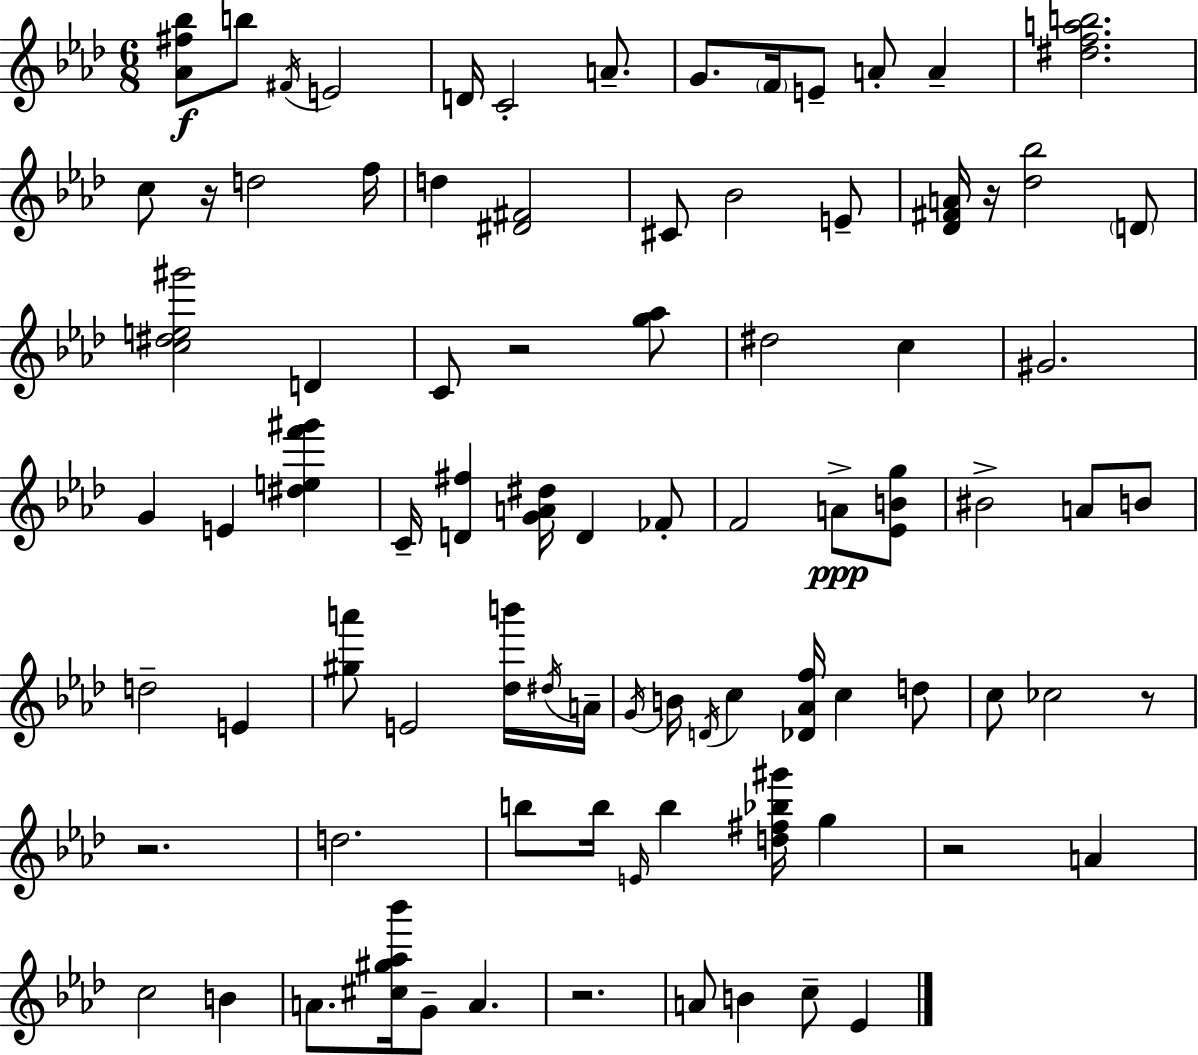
[Ab4,F#5,Bb5]/e B5/e {F#4/s} E4/h D4/s C4/h A4/e. G4/e. F4/s E4/e A4/e A4/q [D#5,F5,A5,B5]/h. C5/e R/s D5/h F5/s D5/q [D#4,F#4]/h C#4/e Bb4/h E4/e [Db4,F#4,A4]/s R/s [Db5,Bb5]/h D4/e [C5,D#5,E5,G#6]/h D4/q C4/e R/h [G5,Ab5]/e D#5/h C5/q G#4/h. G4/q E4/q [D#5,E5,F6,G#6]/q C4/s [D4,F#5]/q [G4,A4,D#5]/s D4/q Fb4/e F4/h A4/e [Eb4,B4,G5]/e B#4/h A4/e B4/e D5/h E4/q [G#5,A6]/e E4/h [Db5,B6]/s {D#5/s} A4/s {G4/s} B4/s {D4/s} C5/q [Db4,Ab4,F5]/s C5/q D5/e C5/e Cb5/h R/e R/h. D5/h. B5/e B5/s {E4/s} B5/q [D5,F#5,Bb5,G#6]/s G5/q R/h A4/q C5/h B4/q A4/e. [C#5,G#5,Ab5,Bb6]/s G4/e A4/q. R/h. A4/e B4/q C5/e Eb4/q